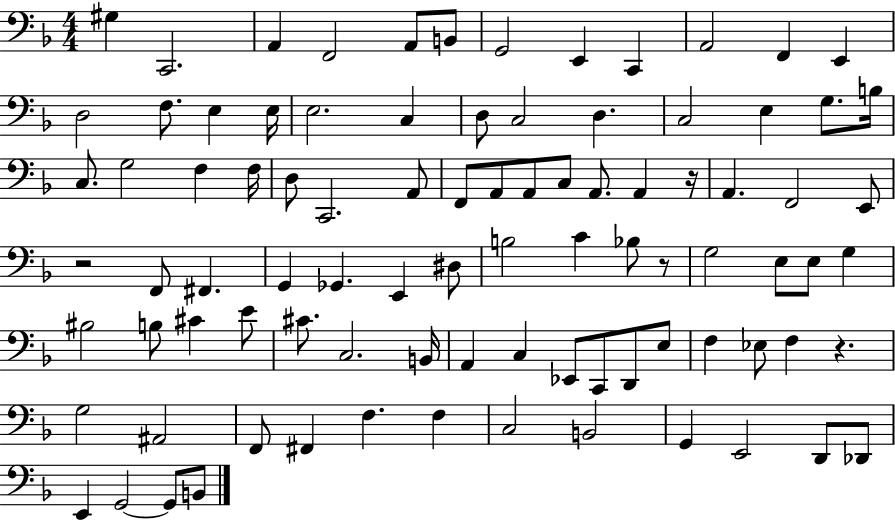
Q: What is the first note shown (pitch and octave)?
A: G#3